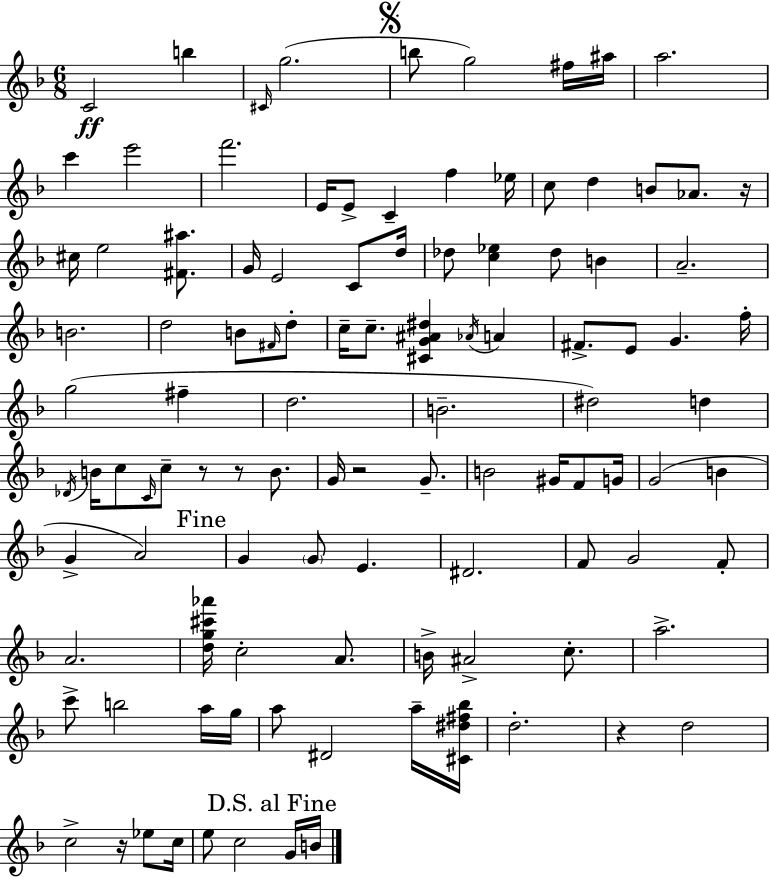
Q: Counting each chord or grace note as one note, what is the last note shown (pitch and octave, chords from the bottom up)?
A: B4